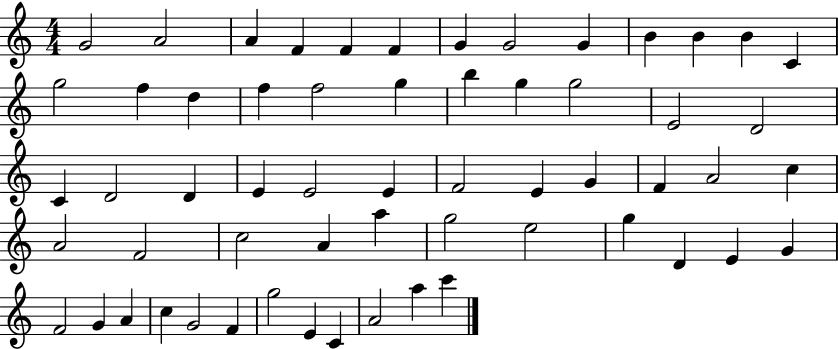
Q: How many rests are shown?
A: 0